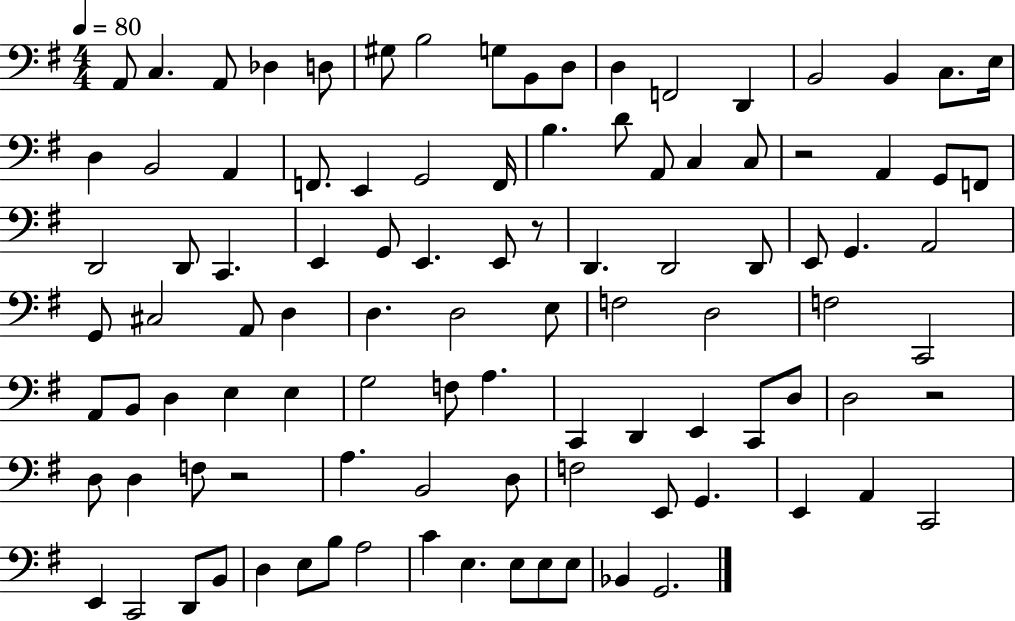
X:1
T:
M:4/4
L:1/8
Q:1/4=80
K:G clef=bass
A,, C,3 A,, _D,2 =D, | ^G, B,4 =G, B,, D, | D,2 =F,,4 D,,2 | B,,4 B,,2 C,3/2 E,/2 |
D,2 B,,4 A,,2 | =F,,3/2 E,,2 G,,4 =F,,/2 | B,3 D A,, C,2 C, | z4 A,,2 G,, =F,, |
D,,4 D,, C,,3 | E,,2 G,, E,,3 E,, z | D,,3 D,,4 D,, | E,, G,,3 A,,4 |
G,, ^C,4 A,, D,2 | D,3 D,4 E, | =F,4 D,4 | =F,4 C,,4 |
A,, B,, D,2 E,2 E,2 | G,4 =F, A,3 | C,,2 D,,2 E,,2 C,, D, | D,4 z4 |
D, D,2 =F, z4 | A,3 B,,4 D, | =F,4 E,, G,,3 | E,,2 A,,2 C,,4 |
E,,2 C,,4 D,, B,, | D,2 E, B, A,4 | C2 E,3 E, E, E, | _B,,2 G,,6 |]